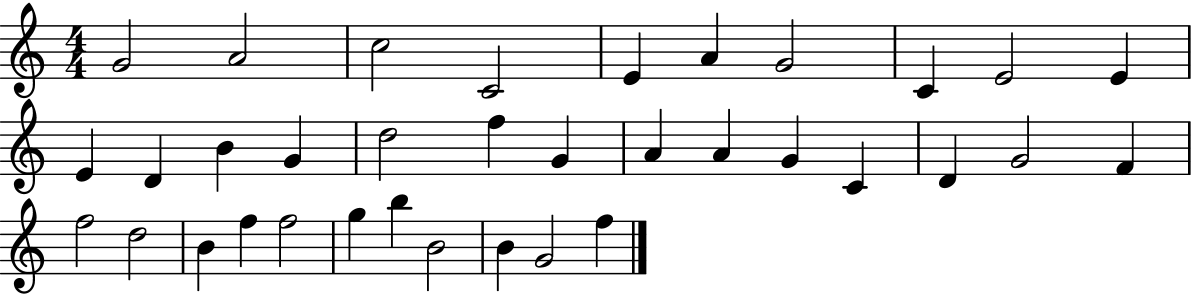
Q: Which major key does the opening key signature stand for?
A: C major